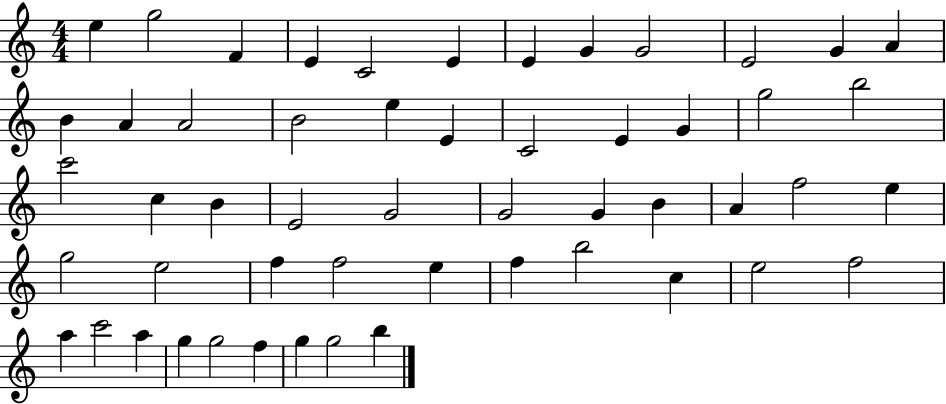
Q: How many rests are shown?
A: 0